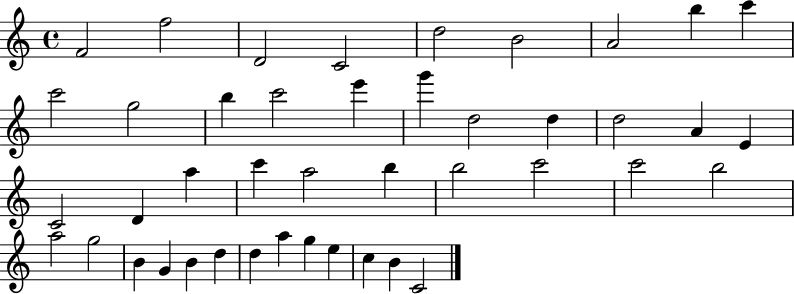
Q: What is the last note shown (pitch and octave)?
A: C4